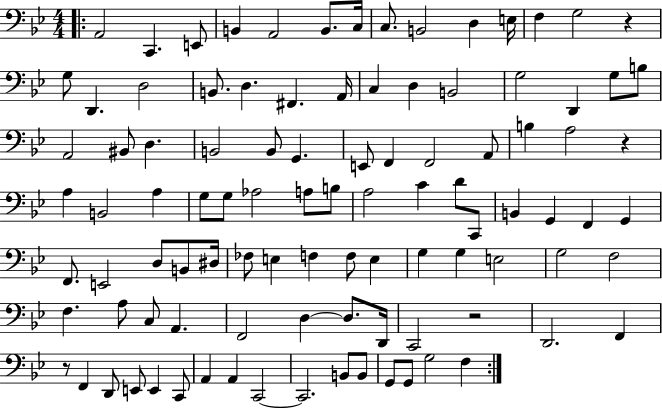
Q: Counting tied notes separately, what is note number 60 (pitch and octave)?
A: D#3